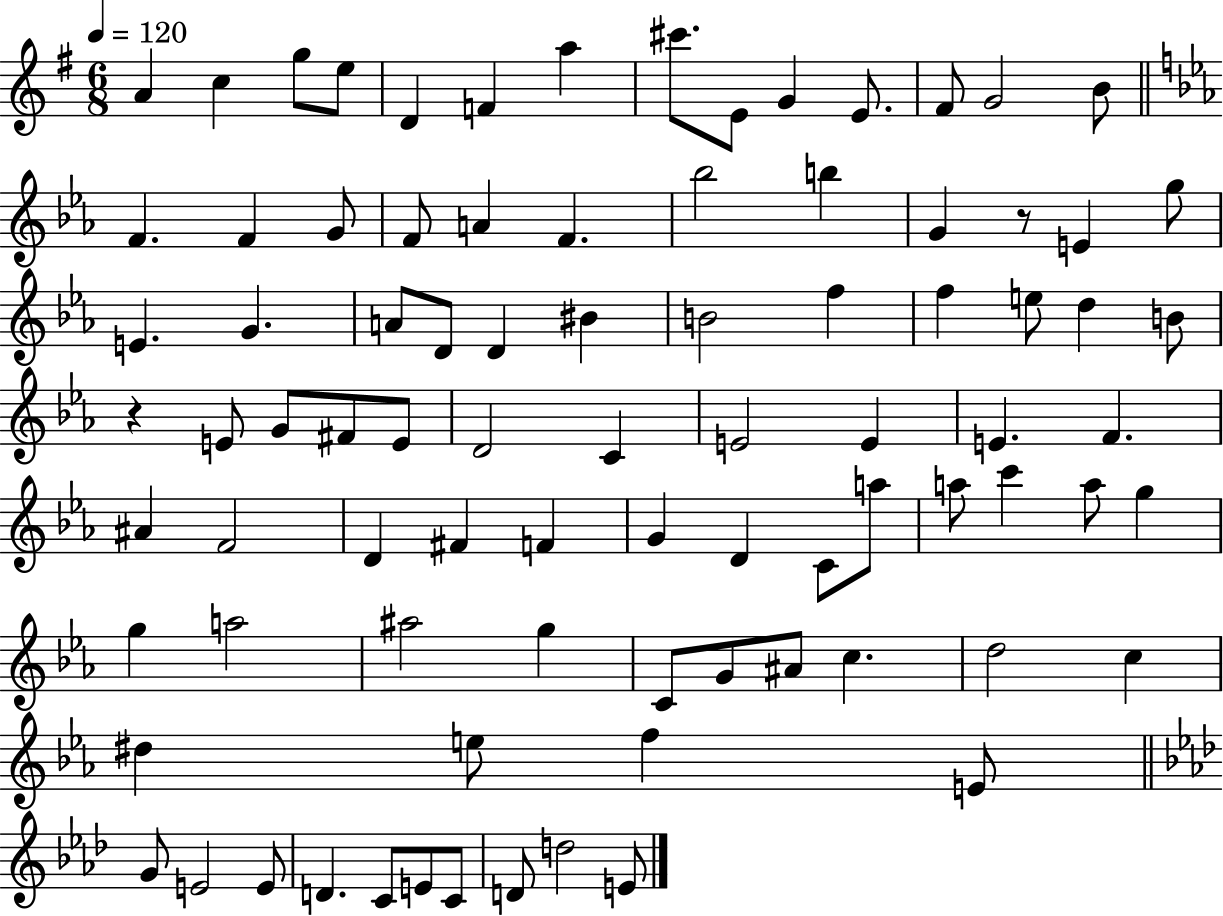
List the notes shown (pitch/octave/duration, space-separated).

A4/q C5/q G5/e E5/e D4/q F4/q A5/q C#6/e. E4/e G4/q E4/e. F#4/e G4/h B4/e F4/q. F4/q G4/e F4/e A4/q F4/q. Bb5/h B5/q G4/q R/e E4/q G5/e E4/q. G4/q. A4/e D4/e D4/q B#4/q B4/h F5/q F5/q E5/e D5/q B4/e R/q E4/e G4/e F#4/e E4/e D4/h C4/q E4/h E4/q E4/q. F4/q. A#4/q F4/h D4/q F#4/q F4/q G4/q D4/q C4/e A5/e A5/e C6/q A5/e G5/q G5/q A5/h A#5/h G5/q C4/e G4/e A#4/e C5/q. D5/h C5/q D#5/q E5/e F5/q E4/e G4/e E4/h E4/e D4/q. C4/e E4/e C4/e D4/e D5/h E4/e